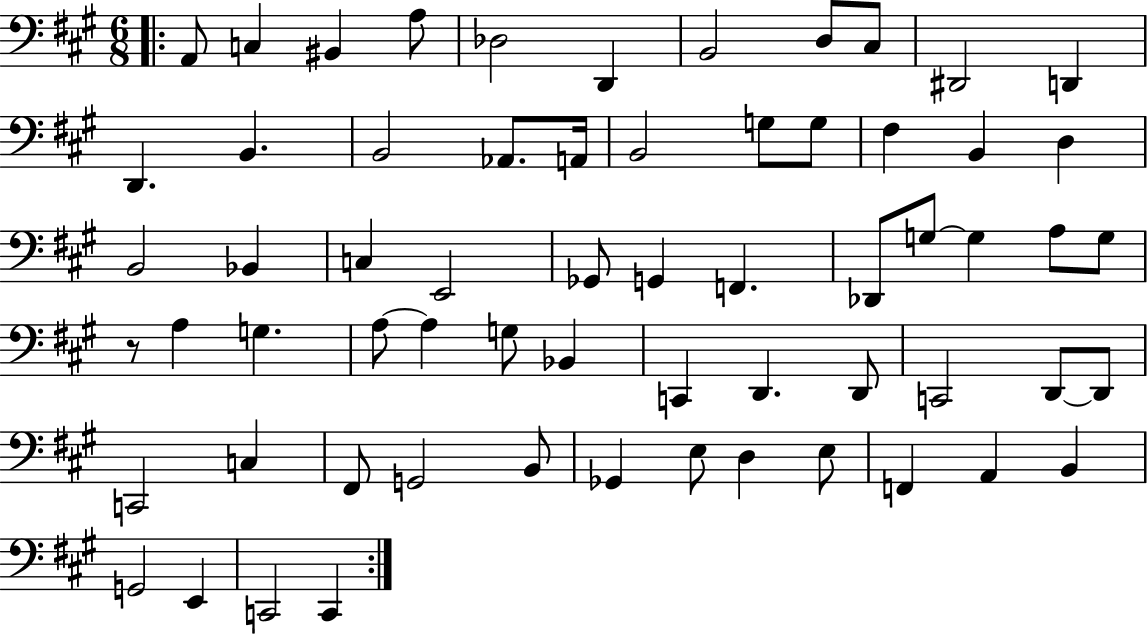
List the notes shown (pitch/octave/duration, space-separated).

A2/e C3/q B#2/q A3/e Db3/h D2/q B2/h D3/e C#3/e D#2/h D2/q D2/q. B2/q. B2/h Ab2/e. A2/s B2/h G3/e G3/e F#3/q B2/q D3/q B2/h Bb2/q C3/q E2/h Gb2/e G2/q F2/q. Db2/e G3/e G3/q A3/e G3/e R/e A3/q G3/q. A3/e A3/q G3/e Bb2/q C2/q D2/q. D2/e C2/h D2/e D2/e C2/h C3/q F#2/e G2/h B2/e Gb2/q E3/e D3/q E3/e F2/q A2/q B2/q G2/h E2/q C2/h C2/q